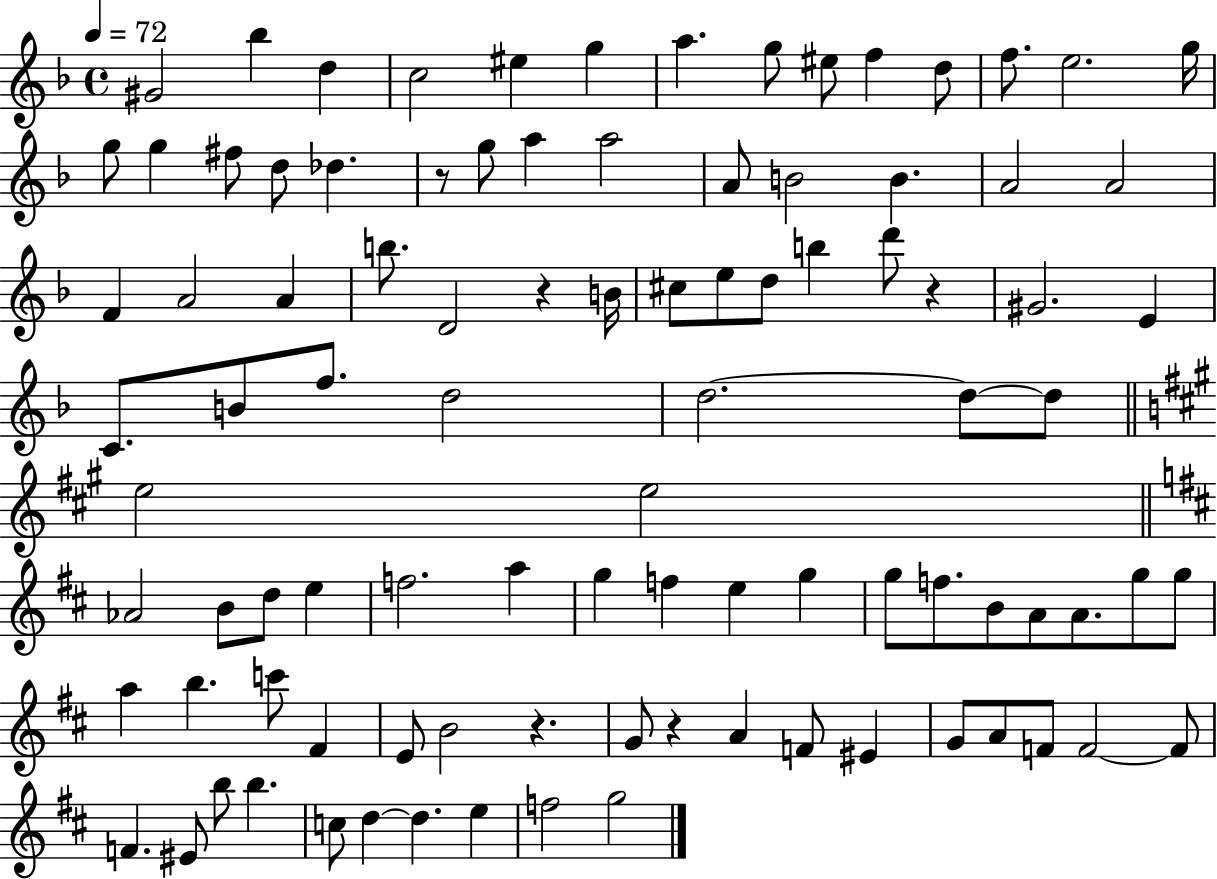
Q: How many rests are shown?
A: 5